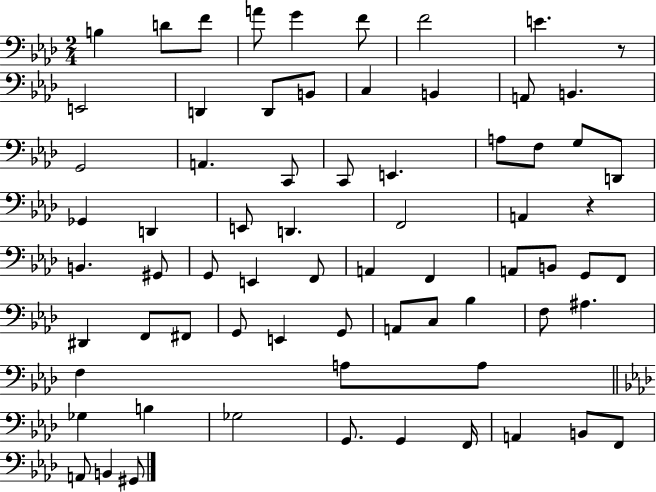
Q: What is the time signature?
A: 2/4